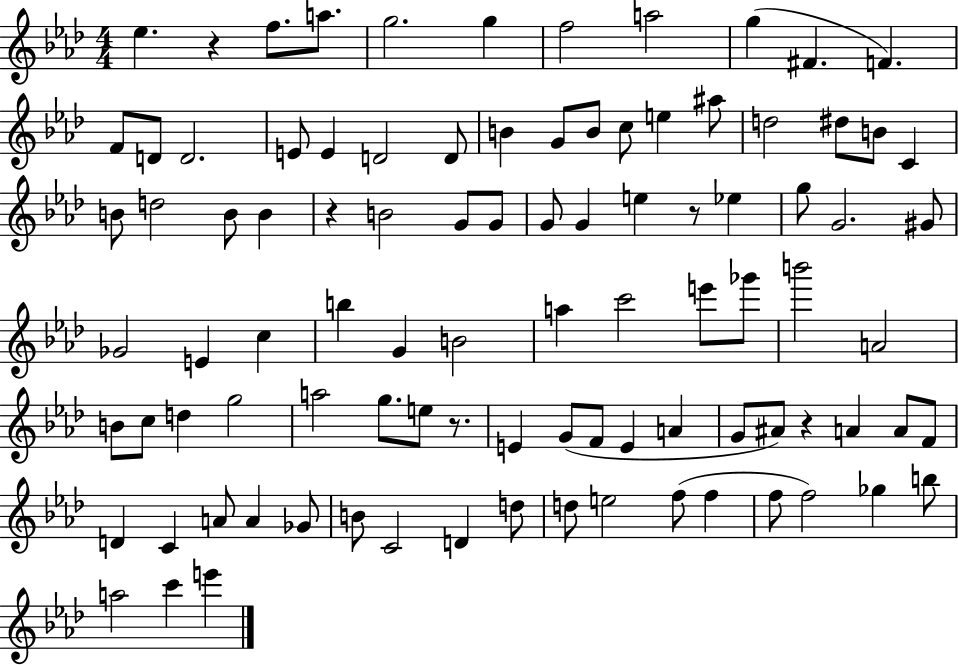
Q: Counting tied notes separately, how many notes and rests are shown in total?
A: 95